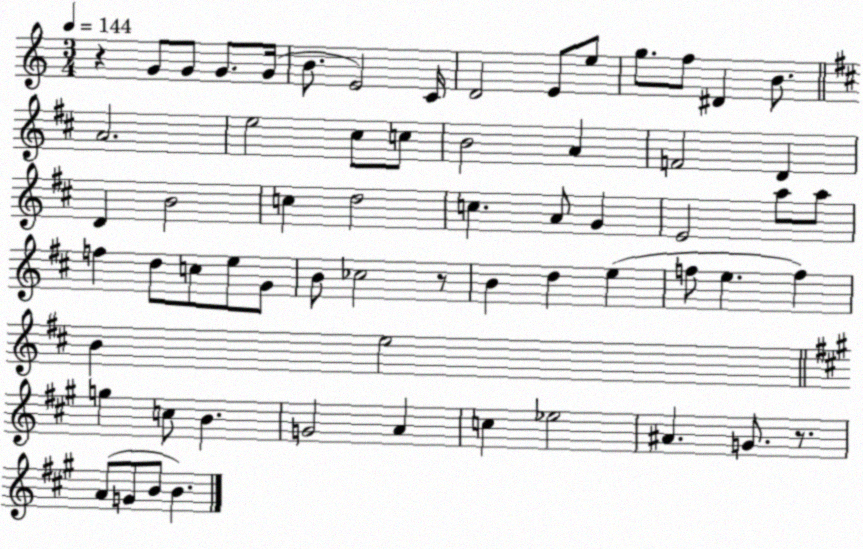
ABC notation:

X:1
T:
M:3/4
L:1/8
Q:1/4=144
K:C
z2 G G G3/2 (G/2 | B3/2 E4) C/2 | D4 E e | g3/2 f ^D2 B3/2 ||
K:D
A6 | e4 c =c | B4 A2 | =F4 D2 |
D2 B4 | =c2 d4 | =c3 A G2 | E4 a a |
=f2 d =c e G | B _c4 z | B2 d2 (e2 | =f e3 =f2) |
B2 e4 ||
K:A
=g2 =c B3 | =G4 A2 | =c2 _e4 | ^A3 =G3/2 z3/2 |
(A =G B B3) |]